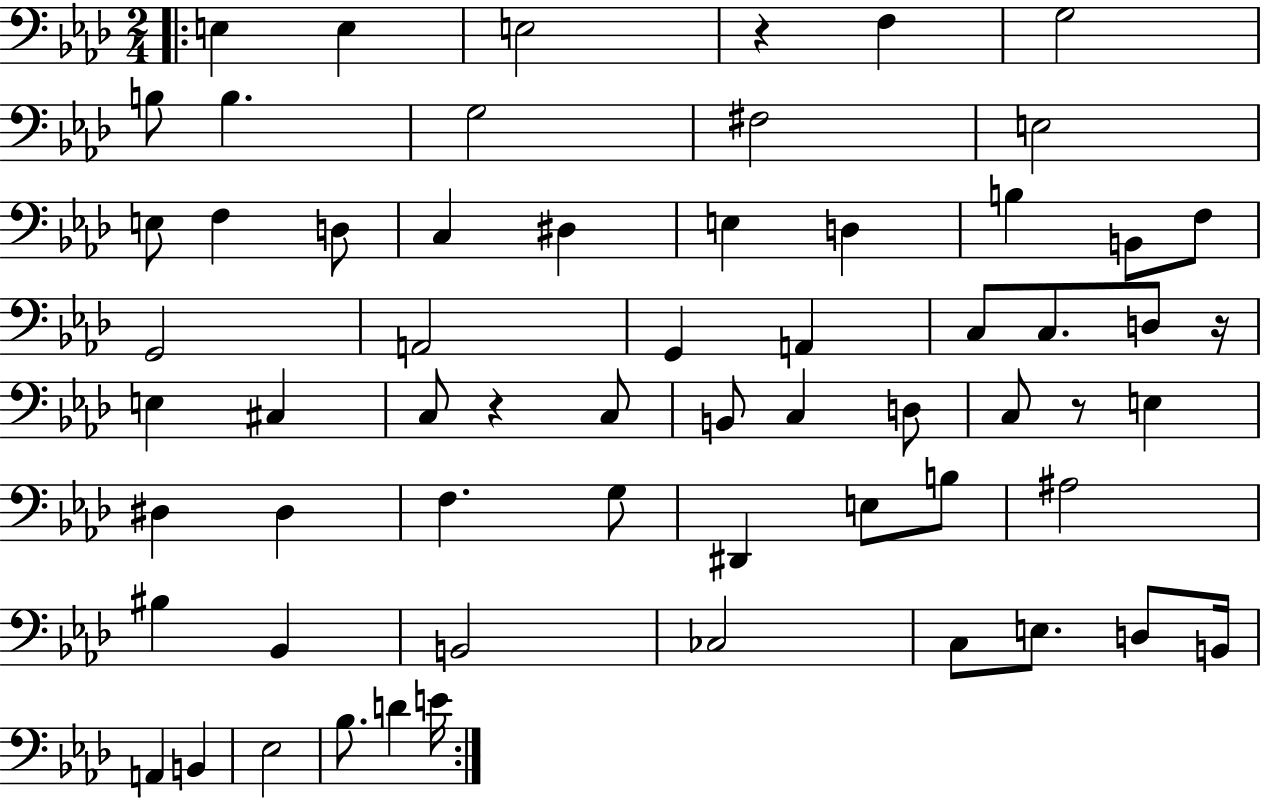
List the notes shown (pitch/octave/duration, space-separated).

E3/q E3/q E3/h R/q F3/q G3/h B3/e B3/q. G3/h F#3/h E3/h E3/e F3/q D3/e C3/q D#3/q E3/q D3/q B3/q B2/e F3/e G2/h A2/h G2/q A2/q C3/e C3/e. D3/e R/s E3/q C#3/q C3/e R/q C3/e B2/e C3/q D3/e C3/e R/e E3/q D#3/q D#3/q F3/q. G3/e D#2/q E3/e B3/e A#3/h B#3/q Bb2/q B2/h Cb3/h C3/e E3/e. D3/e B2/s A2/q B2/q Eb3/h Bb3/e. D4/q E4/s